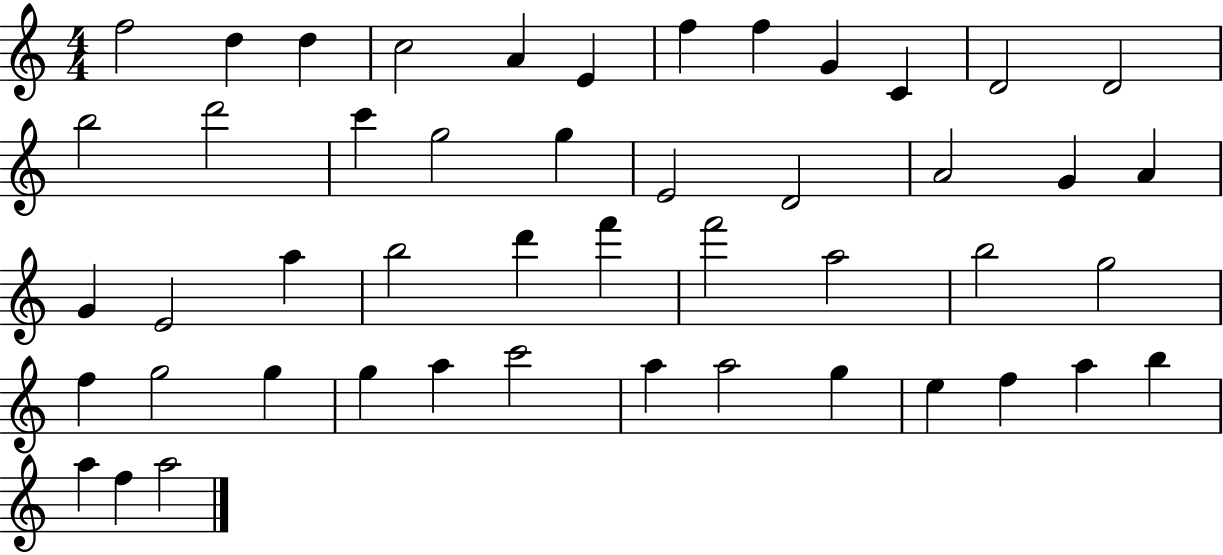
X:1
T:
M:4/4
L:1/8
K:C
f4 d2 d2 | c4 A2 E2 | f2 f2 G2 C2 | D4 D4 |
b4 d'4 | c'2 g4 g2 | E4 D4 | A4 G2 A2 |
G2 E4 a2 | b4 d'2 f'2 | f'4 a4 | b4 g4 |
f2 g4 g2 | g2 a2 c'4 | a2 a4 g2 | e2 f2 a2 b2 |
a2 f2 a4 |]